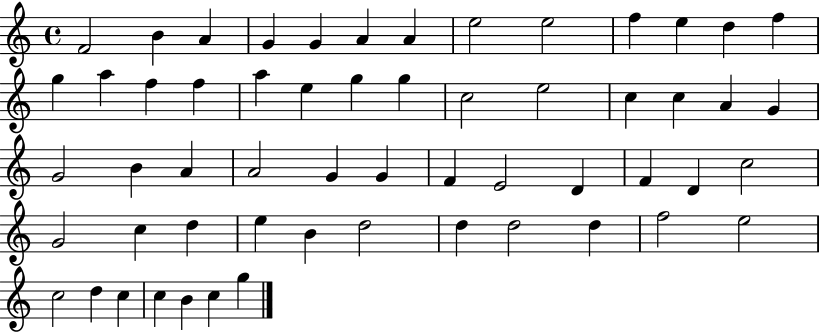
X:1
T:
M:C
L:1/8
K:C
F4 B2 A2 | G2 G2 A2 A2 | e4 e4 | f2 e2 d2 f2 |
g2 a2 f2 f2 | a2 e2 g2 g2 | c4 e4 | c2 c2 A2 G2 |
G4 B2 A2 | A4 G2 G2 | F2 E4 D2 | F2 D2 c4 |
G4 c2 d2 | e2 B2 d4 | d2 d4 d2 | f4 e4 |
c4 d2 c2 | c2 B2 c2 g2 |]